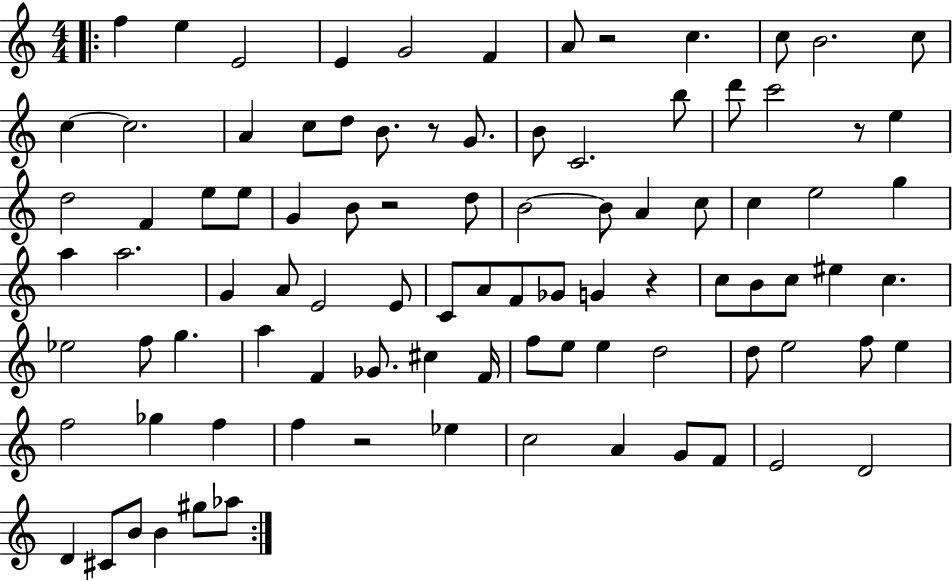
X:1
T:
M:4/4
L:1/8
K:C
|: f2 e2 E4 | E2 G4 F2 | A z4 c3 | c B6 c |
c2- c6 | A2 c d B3/2 z G3/2 | B C6 b | d' c'4 z e2 |
d4 F2 e e | G2 B z4 d | B4- B A2 c | c2 e4 g2 |
a2 a6 | G2 A E4 E | C A F _G =G2 z2 | c B c ^e2 c3 |
_e4 f g3 | a2 F2 _G3/2 ^c2 F/2 | f e e2 d4 | d e4 f e2 |
f4 _g2 f2 | f2 z4 _e2 | c4 A2 G F | E4 D4 |
D2 ^C B B2 ^g _a :|